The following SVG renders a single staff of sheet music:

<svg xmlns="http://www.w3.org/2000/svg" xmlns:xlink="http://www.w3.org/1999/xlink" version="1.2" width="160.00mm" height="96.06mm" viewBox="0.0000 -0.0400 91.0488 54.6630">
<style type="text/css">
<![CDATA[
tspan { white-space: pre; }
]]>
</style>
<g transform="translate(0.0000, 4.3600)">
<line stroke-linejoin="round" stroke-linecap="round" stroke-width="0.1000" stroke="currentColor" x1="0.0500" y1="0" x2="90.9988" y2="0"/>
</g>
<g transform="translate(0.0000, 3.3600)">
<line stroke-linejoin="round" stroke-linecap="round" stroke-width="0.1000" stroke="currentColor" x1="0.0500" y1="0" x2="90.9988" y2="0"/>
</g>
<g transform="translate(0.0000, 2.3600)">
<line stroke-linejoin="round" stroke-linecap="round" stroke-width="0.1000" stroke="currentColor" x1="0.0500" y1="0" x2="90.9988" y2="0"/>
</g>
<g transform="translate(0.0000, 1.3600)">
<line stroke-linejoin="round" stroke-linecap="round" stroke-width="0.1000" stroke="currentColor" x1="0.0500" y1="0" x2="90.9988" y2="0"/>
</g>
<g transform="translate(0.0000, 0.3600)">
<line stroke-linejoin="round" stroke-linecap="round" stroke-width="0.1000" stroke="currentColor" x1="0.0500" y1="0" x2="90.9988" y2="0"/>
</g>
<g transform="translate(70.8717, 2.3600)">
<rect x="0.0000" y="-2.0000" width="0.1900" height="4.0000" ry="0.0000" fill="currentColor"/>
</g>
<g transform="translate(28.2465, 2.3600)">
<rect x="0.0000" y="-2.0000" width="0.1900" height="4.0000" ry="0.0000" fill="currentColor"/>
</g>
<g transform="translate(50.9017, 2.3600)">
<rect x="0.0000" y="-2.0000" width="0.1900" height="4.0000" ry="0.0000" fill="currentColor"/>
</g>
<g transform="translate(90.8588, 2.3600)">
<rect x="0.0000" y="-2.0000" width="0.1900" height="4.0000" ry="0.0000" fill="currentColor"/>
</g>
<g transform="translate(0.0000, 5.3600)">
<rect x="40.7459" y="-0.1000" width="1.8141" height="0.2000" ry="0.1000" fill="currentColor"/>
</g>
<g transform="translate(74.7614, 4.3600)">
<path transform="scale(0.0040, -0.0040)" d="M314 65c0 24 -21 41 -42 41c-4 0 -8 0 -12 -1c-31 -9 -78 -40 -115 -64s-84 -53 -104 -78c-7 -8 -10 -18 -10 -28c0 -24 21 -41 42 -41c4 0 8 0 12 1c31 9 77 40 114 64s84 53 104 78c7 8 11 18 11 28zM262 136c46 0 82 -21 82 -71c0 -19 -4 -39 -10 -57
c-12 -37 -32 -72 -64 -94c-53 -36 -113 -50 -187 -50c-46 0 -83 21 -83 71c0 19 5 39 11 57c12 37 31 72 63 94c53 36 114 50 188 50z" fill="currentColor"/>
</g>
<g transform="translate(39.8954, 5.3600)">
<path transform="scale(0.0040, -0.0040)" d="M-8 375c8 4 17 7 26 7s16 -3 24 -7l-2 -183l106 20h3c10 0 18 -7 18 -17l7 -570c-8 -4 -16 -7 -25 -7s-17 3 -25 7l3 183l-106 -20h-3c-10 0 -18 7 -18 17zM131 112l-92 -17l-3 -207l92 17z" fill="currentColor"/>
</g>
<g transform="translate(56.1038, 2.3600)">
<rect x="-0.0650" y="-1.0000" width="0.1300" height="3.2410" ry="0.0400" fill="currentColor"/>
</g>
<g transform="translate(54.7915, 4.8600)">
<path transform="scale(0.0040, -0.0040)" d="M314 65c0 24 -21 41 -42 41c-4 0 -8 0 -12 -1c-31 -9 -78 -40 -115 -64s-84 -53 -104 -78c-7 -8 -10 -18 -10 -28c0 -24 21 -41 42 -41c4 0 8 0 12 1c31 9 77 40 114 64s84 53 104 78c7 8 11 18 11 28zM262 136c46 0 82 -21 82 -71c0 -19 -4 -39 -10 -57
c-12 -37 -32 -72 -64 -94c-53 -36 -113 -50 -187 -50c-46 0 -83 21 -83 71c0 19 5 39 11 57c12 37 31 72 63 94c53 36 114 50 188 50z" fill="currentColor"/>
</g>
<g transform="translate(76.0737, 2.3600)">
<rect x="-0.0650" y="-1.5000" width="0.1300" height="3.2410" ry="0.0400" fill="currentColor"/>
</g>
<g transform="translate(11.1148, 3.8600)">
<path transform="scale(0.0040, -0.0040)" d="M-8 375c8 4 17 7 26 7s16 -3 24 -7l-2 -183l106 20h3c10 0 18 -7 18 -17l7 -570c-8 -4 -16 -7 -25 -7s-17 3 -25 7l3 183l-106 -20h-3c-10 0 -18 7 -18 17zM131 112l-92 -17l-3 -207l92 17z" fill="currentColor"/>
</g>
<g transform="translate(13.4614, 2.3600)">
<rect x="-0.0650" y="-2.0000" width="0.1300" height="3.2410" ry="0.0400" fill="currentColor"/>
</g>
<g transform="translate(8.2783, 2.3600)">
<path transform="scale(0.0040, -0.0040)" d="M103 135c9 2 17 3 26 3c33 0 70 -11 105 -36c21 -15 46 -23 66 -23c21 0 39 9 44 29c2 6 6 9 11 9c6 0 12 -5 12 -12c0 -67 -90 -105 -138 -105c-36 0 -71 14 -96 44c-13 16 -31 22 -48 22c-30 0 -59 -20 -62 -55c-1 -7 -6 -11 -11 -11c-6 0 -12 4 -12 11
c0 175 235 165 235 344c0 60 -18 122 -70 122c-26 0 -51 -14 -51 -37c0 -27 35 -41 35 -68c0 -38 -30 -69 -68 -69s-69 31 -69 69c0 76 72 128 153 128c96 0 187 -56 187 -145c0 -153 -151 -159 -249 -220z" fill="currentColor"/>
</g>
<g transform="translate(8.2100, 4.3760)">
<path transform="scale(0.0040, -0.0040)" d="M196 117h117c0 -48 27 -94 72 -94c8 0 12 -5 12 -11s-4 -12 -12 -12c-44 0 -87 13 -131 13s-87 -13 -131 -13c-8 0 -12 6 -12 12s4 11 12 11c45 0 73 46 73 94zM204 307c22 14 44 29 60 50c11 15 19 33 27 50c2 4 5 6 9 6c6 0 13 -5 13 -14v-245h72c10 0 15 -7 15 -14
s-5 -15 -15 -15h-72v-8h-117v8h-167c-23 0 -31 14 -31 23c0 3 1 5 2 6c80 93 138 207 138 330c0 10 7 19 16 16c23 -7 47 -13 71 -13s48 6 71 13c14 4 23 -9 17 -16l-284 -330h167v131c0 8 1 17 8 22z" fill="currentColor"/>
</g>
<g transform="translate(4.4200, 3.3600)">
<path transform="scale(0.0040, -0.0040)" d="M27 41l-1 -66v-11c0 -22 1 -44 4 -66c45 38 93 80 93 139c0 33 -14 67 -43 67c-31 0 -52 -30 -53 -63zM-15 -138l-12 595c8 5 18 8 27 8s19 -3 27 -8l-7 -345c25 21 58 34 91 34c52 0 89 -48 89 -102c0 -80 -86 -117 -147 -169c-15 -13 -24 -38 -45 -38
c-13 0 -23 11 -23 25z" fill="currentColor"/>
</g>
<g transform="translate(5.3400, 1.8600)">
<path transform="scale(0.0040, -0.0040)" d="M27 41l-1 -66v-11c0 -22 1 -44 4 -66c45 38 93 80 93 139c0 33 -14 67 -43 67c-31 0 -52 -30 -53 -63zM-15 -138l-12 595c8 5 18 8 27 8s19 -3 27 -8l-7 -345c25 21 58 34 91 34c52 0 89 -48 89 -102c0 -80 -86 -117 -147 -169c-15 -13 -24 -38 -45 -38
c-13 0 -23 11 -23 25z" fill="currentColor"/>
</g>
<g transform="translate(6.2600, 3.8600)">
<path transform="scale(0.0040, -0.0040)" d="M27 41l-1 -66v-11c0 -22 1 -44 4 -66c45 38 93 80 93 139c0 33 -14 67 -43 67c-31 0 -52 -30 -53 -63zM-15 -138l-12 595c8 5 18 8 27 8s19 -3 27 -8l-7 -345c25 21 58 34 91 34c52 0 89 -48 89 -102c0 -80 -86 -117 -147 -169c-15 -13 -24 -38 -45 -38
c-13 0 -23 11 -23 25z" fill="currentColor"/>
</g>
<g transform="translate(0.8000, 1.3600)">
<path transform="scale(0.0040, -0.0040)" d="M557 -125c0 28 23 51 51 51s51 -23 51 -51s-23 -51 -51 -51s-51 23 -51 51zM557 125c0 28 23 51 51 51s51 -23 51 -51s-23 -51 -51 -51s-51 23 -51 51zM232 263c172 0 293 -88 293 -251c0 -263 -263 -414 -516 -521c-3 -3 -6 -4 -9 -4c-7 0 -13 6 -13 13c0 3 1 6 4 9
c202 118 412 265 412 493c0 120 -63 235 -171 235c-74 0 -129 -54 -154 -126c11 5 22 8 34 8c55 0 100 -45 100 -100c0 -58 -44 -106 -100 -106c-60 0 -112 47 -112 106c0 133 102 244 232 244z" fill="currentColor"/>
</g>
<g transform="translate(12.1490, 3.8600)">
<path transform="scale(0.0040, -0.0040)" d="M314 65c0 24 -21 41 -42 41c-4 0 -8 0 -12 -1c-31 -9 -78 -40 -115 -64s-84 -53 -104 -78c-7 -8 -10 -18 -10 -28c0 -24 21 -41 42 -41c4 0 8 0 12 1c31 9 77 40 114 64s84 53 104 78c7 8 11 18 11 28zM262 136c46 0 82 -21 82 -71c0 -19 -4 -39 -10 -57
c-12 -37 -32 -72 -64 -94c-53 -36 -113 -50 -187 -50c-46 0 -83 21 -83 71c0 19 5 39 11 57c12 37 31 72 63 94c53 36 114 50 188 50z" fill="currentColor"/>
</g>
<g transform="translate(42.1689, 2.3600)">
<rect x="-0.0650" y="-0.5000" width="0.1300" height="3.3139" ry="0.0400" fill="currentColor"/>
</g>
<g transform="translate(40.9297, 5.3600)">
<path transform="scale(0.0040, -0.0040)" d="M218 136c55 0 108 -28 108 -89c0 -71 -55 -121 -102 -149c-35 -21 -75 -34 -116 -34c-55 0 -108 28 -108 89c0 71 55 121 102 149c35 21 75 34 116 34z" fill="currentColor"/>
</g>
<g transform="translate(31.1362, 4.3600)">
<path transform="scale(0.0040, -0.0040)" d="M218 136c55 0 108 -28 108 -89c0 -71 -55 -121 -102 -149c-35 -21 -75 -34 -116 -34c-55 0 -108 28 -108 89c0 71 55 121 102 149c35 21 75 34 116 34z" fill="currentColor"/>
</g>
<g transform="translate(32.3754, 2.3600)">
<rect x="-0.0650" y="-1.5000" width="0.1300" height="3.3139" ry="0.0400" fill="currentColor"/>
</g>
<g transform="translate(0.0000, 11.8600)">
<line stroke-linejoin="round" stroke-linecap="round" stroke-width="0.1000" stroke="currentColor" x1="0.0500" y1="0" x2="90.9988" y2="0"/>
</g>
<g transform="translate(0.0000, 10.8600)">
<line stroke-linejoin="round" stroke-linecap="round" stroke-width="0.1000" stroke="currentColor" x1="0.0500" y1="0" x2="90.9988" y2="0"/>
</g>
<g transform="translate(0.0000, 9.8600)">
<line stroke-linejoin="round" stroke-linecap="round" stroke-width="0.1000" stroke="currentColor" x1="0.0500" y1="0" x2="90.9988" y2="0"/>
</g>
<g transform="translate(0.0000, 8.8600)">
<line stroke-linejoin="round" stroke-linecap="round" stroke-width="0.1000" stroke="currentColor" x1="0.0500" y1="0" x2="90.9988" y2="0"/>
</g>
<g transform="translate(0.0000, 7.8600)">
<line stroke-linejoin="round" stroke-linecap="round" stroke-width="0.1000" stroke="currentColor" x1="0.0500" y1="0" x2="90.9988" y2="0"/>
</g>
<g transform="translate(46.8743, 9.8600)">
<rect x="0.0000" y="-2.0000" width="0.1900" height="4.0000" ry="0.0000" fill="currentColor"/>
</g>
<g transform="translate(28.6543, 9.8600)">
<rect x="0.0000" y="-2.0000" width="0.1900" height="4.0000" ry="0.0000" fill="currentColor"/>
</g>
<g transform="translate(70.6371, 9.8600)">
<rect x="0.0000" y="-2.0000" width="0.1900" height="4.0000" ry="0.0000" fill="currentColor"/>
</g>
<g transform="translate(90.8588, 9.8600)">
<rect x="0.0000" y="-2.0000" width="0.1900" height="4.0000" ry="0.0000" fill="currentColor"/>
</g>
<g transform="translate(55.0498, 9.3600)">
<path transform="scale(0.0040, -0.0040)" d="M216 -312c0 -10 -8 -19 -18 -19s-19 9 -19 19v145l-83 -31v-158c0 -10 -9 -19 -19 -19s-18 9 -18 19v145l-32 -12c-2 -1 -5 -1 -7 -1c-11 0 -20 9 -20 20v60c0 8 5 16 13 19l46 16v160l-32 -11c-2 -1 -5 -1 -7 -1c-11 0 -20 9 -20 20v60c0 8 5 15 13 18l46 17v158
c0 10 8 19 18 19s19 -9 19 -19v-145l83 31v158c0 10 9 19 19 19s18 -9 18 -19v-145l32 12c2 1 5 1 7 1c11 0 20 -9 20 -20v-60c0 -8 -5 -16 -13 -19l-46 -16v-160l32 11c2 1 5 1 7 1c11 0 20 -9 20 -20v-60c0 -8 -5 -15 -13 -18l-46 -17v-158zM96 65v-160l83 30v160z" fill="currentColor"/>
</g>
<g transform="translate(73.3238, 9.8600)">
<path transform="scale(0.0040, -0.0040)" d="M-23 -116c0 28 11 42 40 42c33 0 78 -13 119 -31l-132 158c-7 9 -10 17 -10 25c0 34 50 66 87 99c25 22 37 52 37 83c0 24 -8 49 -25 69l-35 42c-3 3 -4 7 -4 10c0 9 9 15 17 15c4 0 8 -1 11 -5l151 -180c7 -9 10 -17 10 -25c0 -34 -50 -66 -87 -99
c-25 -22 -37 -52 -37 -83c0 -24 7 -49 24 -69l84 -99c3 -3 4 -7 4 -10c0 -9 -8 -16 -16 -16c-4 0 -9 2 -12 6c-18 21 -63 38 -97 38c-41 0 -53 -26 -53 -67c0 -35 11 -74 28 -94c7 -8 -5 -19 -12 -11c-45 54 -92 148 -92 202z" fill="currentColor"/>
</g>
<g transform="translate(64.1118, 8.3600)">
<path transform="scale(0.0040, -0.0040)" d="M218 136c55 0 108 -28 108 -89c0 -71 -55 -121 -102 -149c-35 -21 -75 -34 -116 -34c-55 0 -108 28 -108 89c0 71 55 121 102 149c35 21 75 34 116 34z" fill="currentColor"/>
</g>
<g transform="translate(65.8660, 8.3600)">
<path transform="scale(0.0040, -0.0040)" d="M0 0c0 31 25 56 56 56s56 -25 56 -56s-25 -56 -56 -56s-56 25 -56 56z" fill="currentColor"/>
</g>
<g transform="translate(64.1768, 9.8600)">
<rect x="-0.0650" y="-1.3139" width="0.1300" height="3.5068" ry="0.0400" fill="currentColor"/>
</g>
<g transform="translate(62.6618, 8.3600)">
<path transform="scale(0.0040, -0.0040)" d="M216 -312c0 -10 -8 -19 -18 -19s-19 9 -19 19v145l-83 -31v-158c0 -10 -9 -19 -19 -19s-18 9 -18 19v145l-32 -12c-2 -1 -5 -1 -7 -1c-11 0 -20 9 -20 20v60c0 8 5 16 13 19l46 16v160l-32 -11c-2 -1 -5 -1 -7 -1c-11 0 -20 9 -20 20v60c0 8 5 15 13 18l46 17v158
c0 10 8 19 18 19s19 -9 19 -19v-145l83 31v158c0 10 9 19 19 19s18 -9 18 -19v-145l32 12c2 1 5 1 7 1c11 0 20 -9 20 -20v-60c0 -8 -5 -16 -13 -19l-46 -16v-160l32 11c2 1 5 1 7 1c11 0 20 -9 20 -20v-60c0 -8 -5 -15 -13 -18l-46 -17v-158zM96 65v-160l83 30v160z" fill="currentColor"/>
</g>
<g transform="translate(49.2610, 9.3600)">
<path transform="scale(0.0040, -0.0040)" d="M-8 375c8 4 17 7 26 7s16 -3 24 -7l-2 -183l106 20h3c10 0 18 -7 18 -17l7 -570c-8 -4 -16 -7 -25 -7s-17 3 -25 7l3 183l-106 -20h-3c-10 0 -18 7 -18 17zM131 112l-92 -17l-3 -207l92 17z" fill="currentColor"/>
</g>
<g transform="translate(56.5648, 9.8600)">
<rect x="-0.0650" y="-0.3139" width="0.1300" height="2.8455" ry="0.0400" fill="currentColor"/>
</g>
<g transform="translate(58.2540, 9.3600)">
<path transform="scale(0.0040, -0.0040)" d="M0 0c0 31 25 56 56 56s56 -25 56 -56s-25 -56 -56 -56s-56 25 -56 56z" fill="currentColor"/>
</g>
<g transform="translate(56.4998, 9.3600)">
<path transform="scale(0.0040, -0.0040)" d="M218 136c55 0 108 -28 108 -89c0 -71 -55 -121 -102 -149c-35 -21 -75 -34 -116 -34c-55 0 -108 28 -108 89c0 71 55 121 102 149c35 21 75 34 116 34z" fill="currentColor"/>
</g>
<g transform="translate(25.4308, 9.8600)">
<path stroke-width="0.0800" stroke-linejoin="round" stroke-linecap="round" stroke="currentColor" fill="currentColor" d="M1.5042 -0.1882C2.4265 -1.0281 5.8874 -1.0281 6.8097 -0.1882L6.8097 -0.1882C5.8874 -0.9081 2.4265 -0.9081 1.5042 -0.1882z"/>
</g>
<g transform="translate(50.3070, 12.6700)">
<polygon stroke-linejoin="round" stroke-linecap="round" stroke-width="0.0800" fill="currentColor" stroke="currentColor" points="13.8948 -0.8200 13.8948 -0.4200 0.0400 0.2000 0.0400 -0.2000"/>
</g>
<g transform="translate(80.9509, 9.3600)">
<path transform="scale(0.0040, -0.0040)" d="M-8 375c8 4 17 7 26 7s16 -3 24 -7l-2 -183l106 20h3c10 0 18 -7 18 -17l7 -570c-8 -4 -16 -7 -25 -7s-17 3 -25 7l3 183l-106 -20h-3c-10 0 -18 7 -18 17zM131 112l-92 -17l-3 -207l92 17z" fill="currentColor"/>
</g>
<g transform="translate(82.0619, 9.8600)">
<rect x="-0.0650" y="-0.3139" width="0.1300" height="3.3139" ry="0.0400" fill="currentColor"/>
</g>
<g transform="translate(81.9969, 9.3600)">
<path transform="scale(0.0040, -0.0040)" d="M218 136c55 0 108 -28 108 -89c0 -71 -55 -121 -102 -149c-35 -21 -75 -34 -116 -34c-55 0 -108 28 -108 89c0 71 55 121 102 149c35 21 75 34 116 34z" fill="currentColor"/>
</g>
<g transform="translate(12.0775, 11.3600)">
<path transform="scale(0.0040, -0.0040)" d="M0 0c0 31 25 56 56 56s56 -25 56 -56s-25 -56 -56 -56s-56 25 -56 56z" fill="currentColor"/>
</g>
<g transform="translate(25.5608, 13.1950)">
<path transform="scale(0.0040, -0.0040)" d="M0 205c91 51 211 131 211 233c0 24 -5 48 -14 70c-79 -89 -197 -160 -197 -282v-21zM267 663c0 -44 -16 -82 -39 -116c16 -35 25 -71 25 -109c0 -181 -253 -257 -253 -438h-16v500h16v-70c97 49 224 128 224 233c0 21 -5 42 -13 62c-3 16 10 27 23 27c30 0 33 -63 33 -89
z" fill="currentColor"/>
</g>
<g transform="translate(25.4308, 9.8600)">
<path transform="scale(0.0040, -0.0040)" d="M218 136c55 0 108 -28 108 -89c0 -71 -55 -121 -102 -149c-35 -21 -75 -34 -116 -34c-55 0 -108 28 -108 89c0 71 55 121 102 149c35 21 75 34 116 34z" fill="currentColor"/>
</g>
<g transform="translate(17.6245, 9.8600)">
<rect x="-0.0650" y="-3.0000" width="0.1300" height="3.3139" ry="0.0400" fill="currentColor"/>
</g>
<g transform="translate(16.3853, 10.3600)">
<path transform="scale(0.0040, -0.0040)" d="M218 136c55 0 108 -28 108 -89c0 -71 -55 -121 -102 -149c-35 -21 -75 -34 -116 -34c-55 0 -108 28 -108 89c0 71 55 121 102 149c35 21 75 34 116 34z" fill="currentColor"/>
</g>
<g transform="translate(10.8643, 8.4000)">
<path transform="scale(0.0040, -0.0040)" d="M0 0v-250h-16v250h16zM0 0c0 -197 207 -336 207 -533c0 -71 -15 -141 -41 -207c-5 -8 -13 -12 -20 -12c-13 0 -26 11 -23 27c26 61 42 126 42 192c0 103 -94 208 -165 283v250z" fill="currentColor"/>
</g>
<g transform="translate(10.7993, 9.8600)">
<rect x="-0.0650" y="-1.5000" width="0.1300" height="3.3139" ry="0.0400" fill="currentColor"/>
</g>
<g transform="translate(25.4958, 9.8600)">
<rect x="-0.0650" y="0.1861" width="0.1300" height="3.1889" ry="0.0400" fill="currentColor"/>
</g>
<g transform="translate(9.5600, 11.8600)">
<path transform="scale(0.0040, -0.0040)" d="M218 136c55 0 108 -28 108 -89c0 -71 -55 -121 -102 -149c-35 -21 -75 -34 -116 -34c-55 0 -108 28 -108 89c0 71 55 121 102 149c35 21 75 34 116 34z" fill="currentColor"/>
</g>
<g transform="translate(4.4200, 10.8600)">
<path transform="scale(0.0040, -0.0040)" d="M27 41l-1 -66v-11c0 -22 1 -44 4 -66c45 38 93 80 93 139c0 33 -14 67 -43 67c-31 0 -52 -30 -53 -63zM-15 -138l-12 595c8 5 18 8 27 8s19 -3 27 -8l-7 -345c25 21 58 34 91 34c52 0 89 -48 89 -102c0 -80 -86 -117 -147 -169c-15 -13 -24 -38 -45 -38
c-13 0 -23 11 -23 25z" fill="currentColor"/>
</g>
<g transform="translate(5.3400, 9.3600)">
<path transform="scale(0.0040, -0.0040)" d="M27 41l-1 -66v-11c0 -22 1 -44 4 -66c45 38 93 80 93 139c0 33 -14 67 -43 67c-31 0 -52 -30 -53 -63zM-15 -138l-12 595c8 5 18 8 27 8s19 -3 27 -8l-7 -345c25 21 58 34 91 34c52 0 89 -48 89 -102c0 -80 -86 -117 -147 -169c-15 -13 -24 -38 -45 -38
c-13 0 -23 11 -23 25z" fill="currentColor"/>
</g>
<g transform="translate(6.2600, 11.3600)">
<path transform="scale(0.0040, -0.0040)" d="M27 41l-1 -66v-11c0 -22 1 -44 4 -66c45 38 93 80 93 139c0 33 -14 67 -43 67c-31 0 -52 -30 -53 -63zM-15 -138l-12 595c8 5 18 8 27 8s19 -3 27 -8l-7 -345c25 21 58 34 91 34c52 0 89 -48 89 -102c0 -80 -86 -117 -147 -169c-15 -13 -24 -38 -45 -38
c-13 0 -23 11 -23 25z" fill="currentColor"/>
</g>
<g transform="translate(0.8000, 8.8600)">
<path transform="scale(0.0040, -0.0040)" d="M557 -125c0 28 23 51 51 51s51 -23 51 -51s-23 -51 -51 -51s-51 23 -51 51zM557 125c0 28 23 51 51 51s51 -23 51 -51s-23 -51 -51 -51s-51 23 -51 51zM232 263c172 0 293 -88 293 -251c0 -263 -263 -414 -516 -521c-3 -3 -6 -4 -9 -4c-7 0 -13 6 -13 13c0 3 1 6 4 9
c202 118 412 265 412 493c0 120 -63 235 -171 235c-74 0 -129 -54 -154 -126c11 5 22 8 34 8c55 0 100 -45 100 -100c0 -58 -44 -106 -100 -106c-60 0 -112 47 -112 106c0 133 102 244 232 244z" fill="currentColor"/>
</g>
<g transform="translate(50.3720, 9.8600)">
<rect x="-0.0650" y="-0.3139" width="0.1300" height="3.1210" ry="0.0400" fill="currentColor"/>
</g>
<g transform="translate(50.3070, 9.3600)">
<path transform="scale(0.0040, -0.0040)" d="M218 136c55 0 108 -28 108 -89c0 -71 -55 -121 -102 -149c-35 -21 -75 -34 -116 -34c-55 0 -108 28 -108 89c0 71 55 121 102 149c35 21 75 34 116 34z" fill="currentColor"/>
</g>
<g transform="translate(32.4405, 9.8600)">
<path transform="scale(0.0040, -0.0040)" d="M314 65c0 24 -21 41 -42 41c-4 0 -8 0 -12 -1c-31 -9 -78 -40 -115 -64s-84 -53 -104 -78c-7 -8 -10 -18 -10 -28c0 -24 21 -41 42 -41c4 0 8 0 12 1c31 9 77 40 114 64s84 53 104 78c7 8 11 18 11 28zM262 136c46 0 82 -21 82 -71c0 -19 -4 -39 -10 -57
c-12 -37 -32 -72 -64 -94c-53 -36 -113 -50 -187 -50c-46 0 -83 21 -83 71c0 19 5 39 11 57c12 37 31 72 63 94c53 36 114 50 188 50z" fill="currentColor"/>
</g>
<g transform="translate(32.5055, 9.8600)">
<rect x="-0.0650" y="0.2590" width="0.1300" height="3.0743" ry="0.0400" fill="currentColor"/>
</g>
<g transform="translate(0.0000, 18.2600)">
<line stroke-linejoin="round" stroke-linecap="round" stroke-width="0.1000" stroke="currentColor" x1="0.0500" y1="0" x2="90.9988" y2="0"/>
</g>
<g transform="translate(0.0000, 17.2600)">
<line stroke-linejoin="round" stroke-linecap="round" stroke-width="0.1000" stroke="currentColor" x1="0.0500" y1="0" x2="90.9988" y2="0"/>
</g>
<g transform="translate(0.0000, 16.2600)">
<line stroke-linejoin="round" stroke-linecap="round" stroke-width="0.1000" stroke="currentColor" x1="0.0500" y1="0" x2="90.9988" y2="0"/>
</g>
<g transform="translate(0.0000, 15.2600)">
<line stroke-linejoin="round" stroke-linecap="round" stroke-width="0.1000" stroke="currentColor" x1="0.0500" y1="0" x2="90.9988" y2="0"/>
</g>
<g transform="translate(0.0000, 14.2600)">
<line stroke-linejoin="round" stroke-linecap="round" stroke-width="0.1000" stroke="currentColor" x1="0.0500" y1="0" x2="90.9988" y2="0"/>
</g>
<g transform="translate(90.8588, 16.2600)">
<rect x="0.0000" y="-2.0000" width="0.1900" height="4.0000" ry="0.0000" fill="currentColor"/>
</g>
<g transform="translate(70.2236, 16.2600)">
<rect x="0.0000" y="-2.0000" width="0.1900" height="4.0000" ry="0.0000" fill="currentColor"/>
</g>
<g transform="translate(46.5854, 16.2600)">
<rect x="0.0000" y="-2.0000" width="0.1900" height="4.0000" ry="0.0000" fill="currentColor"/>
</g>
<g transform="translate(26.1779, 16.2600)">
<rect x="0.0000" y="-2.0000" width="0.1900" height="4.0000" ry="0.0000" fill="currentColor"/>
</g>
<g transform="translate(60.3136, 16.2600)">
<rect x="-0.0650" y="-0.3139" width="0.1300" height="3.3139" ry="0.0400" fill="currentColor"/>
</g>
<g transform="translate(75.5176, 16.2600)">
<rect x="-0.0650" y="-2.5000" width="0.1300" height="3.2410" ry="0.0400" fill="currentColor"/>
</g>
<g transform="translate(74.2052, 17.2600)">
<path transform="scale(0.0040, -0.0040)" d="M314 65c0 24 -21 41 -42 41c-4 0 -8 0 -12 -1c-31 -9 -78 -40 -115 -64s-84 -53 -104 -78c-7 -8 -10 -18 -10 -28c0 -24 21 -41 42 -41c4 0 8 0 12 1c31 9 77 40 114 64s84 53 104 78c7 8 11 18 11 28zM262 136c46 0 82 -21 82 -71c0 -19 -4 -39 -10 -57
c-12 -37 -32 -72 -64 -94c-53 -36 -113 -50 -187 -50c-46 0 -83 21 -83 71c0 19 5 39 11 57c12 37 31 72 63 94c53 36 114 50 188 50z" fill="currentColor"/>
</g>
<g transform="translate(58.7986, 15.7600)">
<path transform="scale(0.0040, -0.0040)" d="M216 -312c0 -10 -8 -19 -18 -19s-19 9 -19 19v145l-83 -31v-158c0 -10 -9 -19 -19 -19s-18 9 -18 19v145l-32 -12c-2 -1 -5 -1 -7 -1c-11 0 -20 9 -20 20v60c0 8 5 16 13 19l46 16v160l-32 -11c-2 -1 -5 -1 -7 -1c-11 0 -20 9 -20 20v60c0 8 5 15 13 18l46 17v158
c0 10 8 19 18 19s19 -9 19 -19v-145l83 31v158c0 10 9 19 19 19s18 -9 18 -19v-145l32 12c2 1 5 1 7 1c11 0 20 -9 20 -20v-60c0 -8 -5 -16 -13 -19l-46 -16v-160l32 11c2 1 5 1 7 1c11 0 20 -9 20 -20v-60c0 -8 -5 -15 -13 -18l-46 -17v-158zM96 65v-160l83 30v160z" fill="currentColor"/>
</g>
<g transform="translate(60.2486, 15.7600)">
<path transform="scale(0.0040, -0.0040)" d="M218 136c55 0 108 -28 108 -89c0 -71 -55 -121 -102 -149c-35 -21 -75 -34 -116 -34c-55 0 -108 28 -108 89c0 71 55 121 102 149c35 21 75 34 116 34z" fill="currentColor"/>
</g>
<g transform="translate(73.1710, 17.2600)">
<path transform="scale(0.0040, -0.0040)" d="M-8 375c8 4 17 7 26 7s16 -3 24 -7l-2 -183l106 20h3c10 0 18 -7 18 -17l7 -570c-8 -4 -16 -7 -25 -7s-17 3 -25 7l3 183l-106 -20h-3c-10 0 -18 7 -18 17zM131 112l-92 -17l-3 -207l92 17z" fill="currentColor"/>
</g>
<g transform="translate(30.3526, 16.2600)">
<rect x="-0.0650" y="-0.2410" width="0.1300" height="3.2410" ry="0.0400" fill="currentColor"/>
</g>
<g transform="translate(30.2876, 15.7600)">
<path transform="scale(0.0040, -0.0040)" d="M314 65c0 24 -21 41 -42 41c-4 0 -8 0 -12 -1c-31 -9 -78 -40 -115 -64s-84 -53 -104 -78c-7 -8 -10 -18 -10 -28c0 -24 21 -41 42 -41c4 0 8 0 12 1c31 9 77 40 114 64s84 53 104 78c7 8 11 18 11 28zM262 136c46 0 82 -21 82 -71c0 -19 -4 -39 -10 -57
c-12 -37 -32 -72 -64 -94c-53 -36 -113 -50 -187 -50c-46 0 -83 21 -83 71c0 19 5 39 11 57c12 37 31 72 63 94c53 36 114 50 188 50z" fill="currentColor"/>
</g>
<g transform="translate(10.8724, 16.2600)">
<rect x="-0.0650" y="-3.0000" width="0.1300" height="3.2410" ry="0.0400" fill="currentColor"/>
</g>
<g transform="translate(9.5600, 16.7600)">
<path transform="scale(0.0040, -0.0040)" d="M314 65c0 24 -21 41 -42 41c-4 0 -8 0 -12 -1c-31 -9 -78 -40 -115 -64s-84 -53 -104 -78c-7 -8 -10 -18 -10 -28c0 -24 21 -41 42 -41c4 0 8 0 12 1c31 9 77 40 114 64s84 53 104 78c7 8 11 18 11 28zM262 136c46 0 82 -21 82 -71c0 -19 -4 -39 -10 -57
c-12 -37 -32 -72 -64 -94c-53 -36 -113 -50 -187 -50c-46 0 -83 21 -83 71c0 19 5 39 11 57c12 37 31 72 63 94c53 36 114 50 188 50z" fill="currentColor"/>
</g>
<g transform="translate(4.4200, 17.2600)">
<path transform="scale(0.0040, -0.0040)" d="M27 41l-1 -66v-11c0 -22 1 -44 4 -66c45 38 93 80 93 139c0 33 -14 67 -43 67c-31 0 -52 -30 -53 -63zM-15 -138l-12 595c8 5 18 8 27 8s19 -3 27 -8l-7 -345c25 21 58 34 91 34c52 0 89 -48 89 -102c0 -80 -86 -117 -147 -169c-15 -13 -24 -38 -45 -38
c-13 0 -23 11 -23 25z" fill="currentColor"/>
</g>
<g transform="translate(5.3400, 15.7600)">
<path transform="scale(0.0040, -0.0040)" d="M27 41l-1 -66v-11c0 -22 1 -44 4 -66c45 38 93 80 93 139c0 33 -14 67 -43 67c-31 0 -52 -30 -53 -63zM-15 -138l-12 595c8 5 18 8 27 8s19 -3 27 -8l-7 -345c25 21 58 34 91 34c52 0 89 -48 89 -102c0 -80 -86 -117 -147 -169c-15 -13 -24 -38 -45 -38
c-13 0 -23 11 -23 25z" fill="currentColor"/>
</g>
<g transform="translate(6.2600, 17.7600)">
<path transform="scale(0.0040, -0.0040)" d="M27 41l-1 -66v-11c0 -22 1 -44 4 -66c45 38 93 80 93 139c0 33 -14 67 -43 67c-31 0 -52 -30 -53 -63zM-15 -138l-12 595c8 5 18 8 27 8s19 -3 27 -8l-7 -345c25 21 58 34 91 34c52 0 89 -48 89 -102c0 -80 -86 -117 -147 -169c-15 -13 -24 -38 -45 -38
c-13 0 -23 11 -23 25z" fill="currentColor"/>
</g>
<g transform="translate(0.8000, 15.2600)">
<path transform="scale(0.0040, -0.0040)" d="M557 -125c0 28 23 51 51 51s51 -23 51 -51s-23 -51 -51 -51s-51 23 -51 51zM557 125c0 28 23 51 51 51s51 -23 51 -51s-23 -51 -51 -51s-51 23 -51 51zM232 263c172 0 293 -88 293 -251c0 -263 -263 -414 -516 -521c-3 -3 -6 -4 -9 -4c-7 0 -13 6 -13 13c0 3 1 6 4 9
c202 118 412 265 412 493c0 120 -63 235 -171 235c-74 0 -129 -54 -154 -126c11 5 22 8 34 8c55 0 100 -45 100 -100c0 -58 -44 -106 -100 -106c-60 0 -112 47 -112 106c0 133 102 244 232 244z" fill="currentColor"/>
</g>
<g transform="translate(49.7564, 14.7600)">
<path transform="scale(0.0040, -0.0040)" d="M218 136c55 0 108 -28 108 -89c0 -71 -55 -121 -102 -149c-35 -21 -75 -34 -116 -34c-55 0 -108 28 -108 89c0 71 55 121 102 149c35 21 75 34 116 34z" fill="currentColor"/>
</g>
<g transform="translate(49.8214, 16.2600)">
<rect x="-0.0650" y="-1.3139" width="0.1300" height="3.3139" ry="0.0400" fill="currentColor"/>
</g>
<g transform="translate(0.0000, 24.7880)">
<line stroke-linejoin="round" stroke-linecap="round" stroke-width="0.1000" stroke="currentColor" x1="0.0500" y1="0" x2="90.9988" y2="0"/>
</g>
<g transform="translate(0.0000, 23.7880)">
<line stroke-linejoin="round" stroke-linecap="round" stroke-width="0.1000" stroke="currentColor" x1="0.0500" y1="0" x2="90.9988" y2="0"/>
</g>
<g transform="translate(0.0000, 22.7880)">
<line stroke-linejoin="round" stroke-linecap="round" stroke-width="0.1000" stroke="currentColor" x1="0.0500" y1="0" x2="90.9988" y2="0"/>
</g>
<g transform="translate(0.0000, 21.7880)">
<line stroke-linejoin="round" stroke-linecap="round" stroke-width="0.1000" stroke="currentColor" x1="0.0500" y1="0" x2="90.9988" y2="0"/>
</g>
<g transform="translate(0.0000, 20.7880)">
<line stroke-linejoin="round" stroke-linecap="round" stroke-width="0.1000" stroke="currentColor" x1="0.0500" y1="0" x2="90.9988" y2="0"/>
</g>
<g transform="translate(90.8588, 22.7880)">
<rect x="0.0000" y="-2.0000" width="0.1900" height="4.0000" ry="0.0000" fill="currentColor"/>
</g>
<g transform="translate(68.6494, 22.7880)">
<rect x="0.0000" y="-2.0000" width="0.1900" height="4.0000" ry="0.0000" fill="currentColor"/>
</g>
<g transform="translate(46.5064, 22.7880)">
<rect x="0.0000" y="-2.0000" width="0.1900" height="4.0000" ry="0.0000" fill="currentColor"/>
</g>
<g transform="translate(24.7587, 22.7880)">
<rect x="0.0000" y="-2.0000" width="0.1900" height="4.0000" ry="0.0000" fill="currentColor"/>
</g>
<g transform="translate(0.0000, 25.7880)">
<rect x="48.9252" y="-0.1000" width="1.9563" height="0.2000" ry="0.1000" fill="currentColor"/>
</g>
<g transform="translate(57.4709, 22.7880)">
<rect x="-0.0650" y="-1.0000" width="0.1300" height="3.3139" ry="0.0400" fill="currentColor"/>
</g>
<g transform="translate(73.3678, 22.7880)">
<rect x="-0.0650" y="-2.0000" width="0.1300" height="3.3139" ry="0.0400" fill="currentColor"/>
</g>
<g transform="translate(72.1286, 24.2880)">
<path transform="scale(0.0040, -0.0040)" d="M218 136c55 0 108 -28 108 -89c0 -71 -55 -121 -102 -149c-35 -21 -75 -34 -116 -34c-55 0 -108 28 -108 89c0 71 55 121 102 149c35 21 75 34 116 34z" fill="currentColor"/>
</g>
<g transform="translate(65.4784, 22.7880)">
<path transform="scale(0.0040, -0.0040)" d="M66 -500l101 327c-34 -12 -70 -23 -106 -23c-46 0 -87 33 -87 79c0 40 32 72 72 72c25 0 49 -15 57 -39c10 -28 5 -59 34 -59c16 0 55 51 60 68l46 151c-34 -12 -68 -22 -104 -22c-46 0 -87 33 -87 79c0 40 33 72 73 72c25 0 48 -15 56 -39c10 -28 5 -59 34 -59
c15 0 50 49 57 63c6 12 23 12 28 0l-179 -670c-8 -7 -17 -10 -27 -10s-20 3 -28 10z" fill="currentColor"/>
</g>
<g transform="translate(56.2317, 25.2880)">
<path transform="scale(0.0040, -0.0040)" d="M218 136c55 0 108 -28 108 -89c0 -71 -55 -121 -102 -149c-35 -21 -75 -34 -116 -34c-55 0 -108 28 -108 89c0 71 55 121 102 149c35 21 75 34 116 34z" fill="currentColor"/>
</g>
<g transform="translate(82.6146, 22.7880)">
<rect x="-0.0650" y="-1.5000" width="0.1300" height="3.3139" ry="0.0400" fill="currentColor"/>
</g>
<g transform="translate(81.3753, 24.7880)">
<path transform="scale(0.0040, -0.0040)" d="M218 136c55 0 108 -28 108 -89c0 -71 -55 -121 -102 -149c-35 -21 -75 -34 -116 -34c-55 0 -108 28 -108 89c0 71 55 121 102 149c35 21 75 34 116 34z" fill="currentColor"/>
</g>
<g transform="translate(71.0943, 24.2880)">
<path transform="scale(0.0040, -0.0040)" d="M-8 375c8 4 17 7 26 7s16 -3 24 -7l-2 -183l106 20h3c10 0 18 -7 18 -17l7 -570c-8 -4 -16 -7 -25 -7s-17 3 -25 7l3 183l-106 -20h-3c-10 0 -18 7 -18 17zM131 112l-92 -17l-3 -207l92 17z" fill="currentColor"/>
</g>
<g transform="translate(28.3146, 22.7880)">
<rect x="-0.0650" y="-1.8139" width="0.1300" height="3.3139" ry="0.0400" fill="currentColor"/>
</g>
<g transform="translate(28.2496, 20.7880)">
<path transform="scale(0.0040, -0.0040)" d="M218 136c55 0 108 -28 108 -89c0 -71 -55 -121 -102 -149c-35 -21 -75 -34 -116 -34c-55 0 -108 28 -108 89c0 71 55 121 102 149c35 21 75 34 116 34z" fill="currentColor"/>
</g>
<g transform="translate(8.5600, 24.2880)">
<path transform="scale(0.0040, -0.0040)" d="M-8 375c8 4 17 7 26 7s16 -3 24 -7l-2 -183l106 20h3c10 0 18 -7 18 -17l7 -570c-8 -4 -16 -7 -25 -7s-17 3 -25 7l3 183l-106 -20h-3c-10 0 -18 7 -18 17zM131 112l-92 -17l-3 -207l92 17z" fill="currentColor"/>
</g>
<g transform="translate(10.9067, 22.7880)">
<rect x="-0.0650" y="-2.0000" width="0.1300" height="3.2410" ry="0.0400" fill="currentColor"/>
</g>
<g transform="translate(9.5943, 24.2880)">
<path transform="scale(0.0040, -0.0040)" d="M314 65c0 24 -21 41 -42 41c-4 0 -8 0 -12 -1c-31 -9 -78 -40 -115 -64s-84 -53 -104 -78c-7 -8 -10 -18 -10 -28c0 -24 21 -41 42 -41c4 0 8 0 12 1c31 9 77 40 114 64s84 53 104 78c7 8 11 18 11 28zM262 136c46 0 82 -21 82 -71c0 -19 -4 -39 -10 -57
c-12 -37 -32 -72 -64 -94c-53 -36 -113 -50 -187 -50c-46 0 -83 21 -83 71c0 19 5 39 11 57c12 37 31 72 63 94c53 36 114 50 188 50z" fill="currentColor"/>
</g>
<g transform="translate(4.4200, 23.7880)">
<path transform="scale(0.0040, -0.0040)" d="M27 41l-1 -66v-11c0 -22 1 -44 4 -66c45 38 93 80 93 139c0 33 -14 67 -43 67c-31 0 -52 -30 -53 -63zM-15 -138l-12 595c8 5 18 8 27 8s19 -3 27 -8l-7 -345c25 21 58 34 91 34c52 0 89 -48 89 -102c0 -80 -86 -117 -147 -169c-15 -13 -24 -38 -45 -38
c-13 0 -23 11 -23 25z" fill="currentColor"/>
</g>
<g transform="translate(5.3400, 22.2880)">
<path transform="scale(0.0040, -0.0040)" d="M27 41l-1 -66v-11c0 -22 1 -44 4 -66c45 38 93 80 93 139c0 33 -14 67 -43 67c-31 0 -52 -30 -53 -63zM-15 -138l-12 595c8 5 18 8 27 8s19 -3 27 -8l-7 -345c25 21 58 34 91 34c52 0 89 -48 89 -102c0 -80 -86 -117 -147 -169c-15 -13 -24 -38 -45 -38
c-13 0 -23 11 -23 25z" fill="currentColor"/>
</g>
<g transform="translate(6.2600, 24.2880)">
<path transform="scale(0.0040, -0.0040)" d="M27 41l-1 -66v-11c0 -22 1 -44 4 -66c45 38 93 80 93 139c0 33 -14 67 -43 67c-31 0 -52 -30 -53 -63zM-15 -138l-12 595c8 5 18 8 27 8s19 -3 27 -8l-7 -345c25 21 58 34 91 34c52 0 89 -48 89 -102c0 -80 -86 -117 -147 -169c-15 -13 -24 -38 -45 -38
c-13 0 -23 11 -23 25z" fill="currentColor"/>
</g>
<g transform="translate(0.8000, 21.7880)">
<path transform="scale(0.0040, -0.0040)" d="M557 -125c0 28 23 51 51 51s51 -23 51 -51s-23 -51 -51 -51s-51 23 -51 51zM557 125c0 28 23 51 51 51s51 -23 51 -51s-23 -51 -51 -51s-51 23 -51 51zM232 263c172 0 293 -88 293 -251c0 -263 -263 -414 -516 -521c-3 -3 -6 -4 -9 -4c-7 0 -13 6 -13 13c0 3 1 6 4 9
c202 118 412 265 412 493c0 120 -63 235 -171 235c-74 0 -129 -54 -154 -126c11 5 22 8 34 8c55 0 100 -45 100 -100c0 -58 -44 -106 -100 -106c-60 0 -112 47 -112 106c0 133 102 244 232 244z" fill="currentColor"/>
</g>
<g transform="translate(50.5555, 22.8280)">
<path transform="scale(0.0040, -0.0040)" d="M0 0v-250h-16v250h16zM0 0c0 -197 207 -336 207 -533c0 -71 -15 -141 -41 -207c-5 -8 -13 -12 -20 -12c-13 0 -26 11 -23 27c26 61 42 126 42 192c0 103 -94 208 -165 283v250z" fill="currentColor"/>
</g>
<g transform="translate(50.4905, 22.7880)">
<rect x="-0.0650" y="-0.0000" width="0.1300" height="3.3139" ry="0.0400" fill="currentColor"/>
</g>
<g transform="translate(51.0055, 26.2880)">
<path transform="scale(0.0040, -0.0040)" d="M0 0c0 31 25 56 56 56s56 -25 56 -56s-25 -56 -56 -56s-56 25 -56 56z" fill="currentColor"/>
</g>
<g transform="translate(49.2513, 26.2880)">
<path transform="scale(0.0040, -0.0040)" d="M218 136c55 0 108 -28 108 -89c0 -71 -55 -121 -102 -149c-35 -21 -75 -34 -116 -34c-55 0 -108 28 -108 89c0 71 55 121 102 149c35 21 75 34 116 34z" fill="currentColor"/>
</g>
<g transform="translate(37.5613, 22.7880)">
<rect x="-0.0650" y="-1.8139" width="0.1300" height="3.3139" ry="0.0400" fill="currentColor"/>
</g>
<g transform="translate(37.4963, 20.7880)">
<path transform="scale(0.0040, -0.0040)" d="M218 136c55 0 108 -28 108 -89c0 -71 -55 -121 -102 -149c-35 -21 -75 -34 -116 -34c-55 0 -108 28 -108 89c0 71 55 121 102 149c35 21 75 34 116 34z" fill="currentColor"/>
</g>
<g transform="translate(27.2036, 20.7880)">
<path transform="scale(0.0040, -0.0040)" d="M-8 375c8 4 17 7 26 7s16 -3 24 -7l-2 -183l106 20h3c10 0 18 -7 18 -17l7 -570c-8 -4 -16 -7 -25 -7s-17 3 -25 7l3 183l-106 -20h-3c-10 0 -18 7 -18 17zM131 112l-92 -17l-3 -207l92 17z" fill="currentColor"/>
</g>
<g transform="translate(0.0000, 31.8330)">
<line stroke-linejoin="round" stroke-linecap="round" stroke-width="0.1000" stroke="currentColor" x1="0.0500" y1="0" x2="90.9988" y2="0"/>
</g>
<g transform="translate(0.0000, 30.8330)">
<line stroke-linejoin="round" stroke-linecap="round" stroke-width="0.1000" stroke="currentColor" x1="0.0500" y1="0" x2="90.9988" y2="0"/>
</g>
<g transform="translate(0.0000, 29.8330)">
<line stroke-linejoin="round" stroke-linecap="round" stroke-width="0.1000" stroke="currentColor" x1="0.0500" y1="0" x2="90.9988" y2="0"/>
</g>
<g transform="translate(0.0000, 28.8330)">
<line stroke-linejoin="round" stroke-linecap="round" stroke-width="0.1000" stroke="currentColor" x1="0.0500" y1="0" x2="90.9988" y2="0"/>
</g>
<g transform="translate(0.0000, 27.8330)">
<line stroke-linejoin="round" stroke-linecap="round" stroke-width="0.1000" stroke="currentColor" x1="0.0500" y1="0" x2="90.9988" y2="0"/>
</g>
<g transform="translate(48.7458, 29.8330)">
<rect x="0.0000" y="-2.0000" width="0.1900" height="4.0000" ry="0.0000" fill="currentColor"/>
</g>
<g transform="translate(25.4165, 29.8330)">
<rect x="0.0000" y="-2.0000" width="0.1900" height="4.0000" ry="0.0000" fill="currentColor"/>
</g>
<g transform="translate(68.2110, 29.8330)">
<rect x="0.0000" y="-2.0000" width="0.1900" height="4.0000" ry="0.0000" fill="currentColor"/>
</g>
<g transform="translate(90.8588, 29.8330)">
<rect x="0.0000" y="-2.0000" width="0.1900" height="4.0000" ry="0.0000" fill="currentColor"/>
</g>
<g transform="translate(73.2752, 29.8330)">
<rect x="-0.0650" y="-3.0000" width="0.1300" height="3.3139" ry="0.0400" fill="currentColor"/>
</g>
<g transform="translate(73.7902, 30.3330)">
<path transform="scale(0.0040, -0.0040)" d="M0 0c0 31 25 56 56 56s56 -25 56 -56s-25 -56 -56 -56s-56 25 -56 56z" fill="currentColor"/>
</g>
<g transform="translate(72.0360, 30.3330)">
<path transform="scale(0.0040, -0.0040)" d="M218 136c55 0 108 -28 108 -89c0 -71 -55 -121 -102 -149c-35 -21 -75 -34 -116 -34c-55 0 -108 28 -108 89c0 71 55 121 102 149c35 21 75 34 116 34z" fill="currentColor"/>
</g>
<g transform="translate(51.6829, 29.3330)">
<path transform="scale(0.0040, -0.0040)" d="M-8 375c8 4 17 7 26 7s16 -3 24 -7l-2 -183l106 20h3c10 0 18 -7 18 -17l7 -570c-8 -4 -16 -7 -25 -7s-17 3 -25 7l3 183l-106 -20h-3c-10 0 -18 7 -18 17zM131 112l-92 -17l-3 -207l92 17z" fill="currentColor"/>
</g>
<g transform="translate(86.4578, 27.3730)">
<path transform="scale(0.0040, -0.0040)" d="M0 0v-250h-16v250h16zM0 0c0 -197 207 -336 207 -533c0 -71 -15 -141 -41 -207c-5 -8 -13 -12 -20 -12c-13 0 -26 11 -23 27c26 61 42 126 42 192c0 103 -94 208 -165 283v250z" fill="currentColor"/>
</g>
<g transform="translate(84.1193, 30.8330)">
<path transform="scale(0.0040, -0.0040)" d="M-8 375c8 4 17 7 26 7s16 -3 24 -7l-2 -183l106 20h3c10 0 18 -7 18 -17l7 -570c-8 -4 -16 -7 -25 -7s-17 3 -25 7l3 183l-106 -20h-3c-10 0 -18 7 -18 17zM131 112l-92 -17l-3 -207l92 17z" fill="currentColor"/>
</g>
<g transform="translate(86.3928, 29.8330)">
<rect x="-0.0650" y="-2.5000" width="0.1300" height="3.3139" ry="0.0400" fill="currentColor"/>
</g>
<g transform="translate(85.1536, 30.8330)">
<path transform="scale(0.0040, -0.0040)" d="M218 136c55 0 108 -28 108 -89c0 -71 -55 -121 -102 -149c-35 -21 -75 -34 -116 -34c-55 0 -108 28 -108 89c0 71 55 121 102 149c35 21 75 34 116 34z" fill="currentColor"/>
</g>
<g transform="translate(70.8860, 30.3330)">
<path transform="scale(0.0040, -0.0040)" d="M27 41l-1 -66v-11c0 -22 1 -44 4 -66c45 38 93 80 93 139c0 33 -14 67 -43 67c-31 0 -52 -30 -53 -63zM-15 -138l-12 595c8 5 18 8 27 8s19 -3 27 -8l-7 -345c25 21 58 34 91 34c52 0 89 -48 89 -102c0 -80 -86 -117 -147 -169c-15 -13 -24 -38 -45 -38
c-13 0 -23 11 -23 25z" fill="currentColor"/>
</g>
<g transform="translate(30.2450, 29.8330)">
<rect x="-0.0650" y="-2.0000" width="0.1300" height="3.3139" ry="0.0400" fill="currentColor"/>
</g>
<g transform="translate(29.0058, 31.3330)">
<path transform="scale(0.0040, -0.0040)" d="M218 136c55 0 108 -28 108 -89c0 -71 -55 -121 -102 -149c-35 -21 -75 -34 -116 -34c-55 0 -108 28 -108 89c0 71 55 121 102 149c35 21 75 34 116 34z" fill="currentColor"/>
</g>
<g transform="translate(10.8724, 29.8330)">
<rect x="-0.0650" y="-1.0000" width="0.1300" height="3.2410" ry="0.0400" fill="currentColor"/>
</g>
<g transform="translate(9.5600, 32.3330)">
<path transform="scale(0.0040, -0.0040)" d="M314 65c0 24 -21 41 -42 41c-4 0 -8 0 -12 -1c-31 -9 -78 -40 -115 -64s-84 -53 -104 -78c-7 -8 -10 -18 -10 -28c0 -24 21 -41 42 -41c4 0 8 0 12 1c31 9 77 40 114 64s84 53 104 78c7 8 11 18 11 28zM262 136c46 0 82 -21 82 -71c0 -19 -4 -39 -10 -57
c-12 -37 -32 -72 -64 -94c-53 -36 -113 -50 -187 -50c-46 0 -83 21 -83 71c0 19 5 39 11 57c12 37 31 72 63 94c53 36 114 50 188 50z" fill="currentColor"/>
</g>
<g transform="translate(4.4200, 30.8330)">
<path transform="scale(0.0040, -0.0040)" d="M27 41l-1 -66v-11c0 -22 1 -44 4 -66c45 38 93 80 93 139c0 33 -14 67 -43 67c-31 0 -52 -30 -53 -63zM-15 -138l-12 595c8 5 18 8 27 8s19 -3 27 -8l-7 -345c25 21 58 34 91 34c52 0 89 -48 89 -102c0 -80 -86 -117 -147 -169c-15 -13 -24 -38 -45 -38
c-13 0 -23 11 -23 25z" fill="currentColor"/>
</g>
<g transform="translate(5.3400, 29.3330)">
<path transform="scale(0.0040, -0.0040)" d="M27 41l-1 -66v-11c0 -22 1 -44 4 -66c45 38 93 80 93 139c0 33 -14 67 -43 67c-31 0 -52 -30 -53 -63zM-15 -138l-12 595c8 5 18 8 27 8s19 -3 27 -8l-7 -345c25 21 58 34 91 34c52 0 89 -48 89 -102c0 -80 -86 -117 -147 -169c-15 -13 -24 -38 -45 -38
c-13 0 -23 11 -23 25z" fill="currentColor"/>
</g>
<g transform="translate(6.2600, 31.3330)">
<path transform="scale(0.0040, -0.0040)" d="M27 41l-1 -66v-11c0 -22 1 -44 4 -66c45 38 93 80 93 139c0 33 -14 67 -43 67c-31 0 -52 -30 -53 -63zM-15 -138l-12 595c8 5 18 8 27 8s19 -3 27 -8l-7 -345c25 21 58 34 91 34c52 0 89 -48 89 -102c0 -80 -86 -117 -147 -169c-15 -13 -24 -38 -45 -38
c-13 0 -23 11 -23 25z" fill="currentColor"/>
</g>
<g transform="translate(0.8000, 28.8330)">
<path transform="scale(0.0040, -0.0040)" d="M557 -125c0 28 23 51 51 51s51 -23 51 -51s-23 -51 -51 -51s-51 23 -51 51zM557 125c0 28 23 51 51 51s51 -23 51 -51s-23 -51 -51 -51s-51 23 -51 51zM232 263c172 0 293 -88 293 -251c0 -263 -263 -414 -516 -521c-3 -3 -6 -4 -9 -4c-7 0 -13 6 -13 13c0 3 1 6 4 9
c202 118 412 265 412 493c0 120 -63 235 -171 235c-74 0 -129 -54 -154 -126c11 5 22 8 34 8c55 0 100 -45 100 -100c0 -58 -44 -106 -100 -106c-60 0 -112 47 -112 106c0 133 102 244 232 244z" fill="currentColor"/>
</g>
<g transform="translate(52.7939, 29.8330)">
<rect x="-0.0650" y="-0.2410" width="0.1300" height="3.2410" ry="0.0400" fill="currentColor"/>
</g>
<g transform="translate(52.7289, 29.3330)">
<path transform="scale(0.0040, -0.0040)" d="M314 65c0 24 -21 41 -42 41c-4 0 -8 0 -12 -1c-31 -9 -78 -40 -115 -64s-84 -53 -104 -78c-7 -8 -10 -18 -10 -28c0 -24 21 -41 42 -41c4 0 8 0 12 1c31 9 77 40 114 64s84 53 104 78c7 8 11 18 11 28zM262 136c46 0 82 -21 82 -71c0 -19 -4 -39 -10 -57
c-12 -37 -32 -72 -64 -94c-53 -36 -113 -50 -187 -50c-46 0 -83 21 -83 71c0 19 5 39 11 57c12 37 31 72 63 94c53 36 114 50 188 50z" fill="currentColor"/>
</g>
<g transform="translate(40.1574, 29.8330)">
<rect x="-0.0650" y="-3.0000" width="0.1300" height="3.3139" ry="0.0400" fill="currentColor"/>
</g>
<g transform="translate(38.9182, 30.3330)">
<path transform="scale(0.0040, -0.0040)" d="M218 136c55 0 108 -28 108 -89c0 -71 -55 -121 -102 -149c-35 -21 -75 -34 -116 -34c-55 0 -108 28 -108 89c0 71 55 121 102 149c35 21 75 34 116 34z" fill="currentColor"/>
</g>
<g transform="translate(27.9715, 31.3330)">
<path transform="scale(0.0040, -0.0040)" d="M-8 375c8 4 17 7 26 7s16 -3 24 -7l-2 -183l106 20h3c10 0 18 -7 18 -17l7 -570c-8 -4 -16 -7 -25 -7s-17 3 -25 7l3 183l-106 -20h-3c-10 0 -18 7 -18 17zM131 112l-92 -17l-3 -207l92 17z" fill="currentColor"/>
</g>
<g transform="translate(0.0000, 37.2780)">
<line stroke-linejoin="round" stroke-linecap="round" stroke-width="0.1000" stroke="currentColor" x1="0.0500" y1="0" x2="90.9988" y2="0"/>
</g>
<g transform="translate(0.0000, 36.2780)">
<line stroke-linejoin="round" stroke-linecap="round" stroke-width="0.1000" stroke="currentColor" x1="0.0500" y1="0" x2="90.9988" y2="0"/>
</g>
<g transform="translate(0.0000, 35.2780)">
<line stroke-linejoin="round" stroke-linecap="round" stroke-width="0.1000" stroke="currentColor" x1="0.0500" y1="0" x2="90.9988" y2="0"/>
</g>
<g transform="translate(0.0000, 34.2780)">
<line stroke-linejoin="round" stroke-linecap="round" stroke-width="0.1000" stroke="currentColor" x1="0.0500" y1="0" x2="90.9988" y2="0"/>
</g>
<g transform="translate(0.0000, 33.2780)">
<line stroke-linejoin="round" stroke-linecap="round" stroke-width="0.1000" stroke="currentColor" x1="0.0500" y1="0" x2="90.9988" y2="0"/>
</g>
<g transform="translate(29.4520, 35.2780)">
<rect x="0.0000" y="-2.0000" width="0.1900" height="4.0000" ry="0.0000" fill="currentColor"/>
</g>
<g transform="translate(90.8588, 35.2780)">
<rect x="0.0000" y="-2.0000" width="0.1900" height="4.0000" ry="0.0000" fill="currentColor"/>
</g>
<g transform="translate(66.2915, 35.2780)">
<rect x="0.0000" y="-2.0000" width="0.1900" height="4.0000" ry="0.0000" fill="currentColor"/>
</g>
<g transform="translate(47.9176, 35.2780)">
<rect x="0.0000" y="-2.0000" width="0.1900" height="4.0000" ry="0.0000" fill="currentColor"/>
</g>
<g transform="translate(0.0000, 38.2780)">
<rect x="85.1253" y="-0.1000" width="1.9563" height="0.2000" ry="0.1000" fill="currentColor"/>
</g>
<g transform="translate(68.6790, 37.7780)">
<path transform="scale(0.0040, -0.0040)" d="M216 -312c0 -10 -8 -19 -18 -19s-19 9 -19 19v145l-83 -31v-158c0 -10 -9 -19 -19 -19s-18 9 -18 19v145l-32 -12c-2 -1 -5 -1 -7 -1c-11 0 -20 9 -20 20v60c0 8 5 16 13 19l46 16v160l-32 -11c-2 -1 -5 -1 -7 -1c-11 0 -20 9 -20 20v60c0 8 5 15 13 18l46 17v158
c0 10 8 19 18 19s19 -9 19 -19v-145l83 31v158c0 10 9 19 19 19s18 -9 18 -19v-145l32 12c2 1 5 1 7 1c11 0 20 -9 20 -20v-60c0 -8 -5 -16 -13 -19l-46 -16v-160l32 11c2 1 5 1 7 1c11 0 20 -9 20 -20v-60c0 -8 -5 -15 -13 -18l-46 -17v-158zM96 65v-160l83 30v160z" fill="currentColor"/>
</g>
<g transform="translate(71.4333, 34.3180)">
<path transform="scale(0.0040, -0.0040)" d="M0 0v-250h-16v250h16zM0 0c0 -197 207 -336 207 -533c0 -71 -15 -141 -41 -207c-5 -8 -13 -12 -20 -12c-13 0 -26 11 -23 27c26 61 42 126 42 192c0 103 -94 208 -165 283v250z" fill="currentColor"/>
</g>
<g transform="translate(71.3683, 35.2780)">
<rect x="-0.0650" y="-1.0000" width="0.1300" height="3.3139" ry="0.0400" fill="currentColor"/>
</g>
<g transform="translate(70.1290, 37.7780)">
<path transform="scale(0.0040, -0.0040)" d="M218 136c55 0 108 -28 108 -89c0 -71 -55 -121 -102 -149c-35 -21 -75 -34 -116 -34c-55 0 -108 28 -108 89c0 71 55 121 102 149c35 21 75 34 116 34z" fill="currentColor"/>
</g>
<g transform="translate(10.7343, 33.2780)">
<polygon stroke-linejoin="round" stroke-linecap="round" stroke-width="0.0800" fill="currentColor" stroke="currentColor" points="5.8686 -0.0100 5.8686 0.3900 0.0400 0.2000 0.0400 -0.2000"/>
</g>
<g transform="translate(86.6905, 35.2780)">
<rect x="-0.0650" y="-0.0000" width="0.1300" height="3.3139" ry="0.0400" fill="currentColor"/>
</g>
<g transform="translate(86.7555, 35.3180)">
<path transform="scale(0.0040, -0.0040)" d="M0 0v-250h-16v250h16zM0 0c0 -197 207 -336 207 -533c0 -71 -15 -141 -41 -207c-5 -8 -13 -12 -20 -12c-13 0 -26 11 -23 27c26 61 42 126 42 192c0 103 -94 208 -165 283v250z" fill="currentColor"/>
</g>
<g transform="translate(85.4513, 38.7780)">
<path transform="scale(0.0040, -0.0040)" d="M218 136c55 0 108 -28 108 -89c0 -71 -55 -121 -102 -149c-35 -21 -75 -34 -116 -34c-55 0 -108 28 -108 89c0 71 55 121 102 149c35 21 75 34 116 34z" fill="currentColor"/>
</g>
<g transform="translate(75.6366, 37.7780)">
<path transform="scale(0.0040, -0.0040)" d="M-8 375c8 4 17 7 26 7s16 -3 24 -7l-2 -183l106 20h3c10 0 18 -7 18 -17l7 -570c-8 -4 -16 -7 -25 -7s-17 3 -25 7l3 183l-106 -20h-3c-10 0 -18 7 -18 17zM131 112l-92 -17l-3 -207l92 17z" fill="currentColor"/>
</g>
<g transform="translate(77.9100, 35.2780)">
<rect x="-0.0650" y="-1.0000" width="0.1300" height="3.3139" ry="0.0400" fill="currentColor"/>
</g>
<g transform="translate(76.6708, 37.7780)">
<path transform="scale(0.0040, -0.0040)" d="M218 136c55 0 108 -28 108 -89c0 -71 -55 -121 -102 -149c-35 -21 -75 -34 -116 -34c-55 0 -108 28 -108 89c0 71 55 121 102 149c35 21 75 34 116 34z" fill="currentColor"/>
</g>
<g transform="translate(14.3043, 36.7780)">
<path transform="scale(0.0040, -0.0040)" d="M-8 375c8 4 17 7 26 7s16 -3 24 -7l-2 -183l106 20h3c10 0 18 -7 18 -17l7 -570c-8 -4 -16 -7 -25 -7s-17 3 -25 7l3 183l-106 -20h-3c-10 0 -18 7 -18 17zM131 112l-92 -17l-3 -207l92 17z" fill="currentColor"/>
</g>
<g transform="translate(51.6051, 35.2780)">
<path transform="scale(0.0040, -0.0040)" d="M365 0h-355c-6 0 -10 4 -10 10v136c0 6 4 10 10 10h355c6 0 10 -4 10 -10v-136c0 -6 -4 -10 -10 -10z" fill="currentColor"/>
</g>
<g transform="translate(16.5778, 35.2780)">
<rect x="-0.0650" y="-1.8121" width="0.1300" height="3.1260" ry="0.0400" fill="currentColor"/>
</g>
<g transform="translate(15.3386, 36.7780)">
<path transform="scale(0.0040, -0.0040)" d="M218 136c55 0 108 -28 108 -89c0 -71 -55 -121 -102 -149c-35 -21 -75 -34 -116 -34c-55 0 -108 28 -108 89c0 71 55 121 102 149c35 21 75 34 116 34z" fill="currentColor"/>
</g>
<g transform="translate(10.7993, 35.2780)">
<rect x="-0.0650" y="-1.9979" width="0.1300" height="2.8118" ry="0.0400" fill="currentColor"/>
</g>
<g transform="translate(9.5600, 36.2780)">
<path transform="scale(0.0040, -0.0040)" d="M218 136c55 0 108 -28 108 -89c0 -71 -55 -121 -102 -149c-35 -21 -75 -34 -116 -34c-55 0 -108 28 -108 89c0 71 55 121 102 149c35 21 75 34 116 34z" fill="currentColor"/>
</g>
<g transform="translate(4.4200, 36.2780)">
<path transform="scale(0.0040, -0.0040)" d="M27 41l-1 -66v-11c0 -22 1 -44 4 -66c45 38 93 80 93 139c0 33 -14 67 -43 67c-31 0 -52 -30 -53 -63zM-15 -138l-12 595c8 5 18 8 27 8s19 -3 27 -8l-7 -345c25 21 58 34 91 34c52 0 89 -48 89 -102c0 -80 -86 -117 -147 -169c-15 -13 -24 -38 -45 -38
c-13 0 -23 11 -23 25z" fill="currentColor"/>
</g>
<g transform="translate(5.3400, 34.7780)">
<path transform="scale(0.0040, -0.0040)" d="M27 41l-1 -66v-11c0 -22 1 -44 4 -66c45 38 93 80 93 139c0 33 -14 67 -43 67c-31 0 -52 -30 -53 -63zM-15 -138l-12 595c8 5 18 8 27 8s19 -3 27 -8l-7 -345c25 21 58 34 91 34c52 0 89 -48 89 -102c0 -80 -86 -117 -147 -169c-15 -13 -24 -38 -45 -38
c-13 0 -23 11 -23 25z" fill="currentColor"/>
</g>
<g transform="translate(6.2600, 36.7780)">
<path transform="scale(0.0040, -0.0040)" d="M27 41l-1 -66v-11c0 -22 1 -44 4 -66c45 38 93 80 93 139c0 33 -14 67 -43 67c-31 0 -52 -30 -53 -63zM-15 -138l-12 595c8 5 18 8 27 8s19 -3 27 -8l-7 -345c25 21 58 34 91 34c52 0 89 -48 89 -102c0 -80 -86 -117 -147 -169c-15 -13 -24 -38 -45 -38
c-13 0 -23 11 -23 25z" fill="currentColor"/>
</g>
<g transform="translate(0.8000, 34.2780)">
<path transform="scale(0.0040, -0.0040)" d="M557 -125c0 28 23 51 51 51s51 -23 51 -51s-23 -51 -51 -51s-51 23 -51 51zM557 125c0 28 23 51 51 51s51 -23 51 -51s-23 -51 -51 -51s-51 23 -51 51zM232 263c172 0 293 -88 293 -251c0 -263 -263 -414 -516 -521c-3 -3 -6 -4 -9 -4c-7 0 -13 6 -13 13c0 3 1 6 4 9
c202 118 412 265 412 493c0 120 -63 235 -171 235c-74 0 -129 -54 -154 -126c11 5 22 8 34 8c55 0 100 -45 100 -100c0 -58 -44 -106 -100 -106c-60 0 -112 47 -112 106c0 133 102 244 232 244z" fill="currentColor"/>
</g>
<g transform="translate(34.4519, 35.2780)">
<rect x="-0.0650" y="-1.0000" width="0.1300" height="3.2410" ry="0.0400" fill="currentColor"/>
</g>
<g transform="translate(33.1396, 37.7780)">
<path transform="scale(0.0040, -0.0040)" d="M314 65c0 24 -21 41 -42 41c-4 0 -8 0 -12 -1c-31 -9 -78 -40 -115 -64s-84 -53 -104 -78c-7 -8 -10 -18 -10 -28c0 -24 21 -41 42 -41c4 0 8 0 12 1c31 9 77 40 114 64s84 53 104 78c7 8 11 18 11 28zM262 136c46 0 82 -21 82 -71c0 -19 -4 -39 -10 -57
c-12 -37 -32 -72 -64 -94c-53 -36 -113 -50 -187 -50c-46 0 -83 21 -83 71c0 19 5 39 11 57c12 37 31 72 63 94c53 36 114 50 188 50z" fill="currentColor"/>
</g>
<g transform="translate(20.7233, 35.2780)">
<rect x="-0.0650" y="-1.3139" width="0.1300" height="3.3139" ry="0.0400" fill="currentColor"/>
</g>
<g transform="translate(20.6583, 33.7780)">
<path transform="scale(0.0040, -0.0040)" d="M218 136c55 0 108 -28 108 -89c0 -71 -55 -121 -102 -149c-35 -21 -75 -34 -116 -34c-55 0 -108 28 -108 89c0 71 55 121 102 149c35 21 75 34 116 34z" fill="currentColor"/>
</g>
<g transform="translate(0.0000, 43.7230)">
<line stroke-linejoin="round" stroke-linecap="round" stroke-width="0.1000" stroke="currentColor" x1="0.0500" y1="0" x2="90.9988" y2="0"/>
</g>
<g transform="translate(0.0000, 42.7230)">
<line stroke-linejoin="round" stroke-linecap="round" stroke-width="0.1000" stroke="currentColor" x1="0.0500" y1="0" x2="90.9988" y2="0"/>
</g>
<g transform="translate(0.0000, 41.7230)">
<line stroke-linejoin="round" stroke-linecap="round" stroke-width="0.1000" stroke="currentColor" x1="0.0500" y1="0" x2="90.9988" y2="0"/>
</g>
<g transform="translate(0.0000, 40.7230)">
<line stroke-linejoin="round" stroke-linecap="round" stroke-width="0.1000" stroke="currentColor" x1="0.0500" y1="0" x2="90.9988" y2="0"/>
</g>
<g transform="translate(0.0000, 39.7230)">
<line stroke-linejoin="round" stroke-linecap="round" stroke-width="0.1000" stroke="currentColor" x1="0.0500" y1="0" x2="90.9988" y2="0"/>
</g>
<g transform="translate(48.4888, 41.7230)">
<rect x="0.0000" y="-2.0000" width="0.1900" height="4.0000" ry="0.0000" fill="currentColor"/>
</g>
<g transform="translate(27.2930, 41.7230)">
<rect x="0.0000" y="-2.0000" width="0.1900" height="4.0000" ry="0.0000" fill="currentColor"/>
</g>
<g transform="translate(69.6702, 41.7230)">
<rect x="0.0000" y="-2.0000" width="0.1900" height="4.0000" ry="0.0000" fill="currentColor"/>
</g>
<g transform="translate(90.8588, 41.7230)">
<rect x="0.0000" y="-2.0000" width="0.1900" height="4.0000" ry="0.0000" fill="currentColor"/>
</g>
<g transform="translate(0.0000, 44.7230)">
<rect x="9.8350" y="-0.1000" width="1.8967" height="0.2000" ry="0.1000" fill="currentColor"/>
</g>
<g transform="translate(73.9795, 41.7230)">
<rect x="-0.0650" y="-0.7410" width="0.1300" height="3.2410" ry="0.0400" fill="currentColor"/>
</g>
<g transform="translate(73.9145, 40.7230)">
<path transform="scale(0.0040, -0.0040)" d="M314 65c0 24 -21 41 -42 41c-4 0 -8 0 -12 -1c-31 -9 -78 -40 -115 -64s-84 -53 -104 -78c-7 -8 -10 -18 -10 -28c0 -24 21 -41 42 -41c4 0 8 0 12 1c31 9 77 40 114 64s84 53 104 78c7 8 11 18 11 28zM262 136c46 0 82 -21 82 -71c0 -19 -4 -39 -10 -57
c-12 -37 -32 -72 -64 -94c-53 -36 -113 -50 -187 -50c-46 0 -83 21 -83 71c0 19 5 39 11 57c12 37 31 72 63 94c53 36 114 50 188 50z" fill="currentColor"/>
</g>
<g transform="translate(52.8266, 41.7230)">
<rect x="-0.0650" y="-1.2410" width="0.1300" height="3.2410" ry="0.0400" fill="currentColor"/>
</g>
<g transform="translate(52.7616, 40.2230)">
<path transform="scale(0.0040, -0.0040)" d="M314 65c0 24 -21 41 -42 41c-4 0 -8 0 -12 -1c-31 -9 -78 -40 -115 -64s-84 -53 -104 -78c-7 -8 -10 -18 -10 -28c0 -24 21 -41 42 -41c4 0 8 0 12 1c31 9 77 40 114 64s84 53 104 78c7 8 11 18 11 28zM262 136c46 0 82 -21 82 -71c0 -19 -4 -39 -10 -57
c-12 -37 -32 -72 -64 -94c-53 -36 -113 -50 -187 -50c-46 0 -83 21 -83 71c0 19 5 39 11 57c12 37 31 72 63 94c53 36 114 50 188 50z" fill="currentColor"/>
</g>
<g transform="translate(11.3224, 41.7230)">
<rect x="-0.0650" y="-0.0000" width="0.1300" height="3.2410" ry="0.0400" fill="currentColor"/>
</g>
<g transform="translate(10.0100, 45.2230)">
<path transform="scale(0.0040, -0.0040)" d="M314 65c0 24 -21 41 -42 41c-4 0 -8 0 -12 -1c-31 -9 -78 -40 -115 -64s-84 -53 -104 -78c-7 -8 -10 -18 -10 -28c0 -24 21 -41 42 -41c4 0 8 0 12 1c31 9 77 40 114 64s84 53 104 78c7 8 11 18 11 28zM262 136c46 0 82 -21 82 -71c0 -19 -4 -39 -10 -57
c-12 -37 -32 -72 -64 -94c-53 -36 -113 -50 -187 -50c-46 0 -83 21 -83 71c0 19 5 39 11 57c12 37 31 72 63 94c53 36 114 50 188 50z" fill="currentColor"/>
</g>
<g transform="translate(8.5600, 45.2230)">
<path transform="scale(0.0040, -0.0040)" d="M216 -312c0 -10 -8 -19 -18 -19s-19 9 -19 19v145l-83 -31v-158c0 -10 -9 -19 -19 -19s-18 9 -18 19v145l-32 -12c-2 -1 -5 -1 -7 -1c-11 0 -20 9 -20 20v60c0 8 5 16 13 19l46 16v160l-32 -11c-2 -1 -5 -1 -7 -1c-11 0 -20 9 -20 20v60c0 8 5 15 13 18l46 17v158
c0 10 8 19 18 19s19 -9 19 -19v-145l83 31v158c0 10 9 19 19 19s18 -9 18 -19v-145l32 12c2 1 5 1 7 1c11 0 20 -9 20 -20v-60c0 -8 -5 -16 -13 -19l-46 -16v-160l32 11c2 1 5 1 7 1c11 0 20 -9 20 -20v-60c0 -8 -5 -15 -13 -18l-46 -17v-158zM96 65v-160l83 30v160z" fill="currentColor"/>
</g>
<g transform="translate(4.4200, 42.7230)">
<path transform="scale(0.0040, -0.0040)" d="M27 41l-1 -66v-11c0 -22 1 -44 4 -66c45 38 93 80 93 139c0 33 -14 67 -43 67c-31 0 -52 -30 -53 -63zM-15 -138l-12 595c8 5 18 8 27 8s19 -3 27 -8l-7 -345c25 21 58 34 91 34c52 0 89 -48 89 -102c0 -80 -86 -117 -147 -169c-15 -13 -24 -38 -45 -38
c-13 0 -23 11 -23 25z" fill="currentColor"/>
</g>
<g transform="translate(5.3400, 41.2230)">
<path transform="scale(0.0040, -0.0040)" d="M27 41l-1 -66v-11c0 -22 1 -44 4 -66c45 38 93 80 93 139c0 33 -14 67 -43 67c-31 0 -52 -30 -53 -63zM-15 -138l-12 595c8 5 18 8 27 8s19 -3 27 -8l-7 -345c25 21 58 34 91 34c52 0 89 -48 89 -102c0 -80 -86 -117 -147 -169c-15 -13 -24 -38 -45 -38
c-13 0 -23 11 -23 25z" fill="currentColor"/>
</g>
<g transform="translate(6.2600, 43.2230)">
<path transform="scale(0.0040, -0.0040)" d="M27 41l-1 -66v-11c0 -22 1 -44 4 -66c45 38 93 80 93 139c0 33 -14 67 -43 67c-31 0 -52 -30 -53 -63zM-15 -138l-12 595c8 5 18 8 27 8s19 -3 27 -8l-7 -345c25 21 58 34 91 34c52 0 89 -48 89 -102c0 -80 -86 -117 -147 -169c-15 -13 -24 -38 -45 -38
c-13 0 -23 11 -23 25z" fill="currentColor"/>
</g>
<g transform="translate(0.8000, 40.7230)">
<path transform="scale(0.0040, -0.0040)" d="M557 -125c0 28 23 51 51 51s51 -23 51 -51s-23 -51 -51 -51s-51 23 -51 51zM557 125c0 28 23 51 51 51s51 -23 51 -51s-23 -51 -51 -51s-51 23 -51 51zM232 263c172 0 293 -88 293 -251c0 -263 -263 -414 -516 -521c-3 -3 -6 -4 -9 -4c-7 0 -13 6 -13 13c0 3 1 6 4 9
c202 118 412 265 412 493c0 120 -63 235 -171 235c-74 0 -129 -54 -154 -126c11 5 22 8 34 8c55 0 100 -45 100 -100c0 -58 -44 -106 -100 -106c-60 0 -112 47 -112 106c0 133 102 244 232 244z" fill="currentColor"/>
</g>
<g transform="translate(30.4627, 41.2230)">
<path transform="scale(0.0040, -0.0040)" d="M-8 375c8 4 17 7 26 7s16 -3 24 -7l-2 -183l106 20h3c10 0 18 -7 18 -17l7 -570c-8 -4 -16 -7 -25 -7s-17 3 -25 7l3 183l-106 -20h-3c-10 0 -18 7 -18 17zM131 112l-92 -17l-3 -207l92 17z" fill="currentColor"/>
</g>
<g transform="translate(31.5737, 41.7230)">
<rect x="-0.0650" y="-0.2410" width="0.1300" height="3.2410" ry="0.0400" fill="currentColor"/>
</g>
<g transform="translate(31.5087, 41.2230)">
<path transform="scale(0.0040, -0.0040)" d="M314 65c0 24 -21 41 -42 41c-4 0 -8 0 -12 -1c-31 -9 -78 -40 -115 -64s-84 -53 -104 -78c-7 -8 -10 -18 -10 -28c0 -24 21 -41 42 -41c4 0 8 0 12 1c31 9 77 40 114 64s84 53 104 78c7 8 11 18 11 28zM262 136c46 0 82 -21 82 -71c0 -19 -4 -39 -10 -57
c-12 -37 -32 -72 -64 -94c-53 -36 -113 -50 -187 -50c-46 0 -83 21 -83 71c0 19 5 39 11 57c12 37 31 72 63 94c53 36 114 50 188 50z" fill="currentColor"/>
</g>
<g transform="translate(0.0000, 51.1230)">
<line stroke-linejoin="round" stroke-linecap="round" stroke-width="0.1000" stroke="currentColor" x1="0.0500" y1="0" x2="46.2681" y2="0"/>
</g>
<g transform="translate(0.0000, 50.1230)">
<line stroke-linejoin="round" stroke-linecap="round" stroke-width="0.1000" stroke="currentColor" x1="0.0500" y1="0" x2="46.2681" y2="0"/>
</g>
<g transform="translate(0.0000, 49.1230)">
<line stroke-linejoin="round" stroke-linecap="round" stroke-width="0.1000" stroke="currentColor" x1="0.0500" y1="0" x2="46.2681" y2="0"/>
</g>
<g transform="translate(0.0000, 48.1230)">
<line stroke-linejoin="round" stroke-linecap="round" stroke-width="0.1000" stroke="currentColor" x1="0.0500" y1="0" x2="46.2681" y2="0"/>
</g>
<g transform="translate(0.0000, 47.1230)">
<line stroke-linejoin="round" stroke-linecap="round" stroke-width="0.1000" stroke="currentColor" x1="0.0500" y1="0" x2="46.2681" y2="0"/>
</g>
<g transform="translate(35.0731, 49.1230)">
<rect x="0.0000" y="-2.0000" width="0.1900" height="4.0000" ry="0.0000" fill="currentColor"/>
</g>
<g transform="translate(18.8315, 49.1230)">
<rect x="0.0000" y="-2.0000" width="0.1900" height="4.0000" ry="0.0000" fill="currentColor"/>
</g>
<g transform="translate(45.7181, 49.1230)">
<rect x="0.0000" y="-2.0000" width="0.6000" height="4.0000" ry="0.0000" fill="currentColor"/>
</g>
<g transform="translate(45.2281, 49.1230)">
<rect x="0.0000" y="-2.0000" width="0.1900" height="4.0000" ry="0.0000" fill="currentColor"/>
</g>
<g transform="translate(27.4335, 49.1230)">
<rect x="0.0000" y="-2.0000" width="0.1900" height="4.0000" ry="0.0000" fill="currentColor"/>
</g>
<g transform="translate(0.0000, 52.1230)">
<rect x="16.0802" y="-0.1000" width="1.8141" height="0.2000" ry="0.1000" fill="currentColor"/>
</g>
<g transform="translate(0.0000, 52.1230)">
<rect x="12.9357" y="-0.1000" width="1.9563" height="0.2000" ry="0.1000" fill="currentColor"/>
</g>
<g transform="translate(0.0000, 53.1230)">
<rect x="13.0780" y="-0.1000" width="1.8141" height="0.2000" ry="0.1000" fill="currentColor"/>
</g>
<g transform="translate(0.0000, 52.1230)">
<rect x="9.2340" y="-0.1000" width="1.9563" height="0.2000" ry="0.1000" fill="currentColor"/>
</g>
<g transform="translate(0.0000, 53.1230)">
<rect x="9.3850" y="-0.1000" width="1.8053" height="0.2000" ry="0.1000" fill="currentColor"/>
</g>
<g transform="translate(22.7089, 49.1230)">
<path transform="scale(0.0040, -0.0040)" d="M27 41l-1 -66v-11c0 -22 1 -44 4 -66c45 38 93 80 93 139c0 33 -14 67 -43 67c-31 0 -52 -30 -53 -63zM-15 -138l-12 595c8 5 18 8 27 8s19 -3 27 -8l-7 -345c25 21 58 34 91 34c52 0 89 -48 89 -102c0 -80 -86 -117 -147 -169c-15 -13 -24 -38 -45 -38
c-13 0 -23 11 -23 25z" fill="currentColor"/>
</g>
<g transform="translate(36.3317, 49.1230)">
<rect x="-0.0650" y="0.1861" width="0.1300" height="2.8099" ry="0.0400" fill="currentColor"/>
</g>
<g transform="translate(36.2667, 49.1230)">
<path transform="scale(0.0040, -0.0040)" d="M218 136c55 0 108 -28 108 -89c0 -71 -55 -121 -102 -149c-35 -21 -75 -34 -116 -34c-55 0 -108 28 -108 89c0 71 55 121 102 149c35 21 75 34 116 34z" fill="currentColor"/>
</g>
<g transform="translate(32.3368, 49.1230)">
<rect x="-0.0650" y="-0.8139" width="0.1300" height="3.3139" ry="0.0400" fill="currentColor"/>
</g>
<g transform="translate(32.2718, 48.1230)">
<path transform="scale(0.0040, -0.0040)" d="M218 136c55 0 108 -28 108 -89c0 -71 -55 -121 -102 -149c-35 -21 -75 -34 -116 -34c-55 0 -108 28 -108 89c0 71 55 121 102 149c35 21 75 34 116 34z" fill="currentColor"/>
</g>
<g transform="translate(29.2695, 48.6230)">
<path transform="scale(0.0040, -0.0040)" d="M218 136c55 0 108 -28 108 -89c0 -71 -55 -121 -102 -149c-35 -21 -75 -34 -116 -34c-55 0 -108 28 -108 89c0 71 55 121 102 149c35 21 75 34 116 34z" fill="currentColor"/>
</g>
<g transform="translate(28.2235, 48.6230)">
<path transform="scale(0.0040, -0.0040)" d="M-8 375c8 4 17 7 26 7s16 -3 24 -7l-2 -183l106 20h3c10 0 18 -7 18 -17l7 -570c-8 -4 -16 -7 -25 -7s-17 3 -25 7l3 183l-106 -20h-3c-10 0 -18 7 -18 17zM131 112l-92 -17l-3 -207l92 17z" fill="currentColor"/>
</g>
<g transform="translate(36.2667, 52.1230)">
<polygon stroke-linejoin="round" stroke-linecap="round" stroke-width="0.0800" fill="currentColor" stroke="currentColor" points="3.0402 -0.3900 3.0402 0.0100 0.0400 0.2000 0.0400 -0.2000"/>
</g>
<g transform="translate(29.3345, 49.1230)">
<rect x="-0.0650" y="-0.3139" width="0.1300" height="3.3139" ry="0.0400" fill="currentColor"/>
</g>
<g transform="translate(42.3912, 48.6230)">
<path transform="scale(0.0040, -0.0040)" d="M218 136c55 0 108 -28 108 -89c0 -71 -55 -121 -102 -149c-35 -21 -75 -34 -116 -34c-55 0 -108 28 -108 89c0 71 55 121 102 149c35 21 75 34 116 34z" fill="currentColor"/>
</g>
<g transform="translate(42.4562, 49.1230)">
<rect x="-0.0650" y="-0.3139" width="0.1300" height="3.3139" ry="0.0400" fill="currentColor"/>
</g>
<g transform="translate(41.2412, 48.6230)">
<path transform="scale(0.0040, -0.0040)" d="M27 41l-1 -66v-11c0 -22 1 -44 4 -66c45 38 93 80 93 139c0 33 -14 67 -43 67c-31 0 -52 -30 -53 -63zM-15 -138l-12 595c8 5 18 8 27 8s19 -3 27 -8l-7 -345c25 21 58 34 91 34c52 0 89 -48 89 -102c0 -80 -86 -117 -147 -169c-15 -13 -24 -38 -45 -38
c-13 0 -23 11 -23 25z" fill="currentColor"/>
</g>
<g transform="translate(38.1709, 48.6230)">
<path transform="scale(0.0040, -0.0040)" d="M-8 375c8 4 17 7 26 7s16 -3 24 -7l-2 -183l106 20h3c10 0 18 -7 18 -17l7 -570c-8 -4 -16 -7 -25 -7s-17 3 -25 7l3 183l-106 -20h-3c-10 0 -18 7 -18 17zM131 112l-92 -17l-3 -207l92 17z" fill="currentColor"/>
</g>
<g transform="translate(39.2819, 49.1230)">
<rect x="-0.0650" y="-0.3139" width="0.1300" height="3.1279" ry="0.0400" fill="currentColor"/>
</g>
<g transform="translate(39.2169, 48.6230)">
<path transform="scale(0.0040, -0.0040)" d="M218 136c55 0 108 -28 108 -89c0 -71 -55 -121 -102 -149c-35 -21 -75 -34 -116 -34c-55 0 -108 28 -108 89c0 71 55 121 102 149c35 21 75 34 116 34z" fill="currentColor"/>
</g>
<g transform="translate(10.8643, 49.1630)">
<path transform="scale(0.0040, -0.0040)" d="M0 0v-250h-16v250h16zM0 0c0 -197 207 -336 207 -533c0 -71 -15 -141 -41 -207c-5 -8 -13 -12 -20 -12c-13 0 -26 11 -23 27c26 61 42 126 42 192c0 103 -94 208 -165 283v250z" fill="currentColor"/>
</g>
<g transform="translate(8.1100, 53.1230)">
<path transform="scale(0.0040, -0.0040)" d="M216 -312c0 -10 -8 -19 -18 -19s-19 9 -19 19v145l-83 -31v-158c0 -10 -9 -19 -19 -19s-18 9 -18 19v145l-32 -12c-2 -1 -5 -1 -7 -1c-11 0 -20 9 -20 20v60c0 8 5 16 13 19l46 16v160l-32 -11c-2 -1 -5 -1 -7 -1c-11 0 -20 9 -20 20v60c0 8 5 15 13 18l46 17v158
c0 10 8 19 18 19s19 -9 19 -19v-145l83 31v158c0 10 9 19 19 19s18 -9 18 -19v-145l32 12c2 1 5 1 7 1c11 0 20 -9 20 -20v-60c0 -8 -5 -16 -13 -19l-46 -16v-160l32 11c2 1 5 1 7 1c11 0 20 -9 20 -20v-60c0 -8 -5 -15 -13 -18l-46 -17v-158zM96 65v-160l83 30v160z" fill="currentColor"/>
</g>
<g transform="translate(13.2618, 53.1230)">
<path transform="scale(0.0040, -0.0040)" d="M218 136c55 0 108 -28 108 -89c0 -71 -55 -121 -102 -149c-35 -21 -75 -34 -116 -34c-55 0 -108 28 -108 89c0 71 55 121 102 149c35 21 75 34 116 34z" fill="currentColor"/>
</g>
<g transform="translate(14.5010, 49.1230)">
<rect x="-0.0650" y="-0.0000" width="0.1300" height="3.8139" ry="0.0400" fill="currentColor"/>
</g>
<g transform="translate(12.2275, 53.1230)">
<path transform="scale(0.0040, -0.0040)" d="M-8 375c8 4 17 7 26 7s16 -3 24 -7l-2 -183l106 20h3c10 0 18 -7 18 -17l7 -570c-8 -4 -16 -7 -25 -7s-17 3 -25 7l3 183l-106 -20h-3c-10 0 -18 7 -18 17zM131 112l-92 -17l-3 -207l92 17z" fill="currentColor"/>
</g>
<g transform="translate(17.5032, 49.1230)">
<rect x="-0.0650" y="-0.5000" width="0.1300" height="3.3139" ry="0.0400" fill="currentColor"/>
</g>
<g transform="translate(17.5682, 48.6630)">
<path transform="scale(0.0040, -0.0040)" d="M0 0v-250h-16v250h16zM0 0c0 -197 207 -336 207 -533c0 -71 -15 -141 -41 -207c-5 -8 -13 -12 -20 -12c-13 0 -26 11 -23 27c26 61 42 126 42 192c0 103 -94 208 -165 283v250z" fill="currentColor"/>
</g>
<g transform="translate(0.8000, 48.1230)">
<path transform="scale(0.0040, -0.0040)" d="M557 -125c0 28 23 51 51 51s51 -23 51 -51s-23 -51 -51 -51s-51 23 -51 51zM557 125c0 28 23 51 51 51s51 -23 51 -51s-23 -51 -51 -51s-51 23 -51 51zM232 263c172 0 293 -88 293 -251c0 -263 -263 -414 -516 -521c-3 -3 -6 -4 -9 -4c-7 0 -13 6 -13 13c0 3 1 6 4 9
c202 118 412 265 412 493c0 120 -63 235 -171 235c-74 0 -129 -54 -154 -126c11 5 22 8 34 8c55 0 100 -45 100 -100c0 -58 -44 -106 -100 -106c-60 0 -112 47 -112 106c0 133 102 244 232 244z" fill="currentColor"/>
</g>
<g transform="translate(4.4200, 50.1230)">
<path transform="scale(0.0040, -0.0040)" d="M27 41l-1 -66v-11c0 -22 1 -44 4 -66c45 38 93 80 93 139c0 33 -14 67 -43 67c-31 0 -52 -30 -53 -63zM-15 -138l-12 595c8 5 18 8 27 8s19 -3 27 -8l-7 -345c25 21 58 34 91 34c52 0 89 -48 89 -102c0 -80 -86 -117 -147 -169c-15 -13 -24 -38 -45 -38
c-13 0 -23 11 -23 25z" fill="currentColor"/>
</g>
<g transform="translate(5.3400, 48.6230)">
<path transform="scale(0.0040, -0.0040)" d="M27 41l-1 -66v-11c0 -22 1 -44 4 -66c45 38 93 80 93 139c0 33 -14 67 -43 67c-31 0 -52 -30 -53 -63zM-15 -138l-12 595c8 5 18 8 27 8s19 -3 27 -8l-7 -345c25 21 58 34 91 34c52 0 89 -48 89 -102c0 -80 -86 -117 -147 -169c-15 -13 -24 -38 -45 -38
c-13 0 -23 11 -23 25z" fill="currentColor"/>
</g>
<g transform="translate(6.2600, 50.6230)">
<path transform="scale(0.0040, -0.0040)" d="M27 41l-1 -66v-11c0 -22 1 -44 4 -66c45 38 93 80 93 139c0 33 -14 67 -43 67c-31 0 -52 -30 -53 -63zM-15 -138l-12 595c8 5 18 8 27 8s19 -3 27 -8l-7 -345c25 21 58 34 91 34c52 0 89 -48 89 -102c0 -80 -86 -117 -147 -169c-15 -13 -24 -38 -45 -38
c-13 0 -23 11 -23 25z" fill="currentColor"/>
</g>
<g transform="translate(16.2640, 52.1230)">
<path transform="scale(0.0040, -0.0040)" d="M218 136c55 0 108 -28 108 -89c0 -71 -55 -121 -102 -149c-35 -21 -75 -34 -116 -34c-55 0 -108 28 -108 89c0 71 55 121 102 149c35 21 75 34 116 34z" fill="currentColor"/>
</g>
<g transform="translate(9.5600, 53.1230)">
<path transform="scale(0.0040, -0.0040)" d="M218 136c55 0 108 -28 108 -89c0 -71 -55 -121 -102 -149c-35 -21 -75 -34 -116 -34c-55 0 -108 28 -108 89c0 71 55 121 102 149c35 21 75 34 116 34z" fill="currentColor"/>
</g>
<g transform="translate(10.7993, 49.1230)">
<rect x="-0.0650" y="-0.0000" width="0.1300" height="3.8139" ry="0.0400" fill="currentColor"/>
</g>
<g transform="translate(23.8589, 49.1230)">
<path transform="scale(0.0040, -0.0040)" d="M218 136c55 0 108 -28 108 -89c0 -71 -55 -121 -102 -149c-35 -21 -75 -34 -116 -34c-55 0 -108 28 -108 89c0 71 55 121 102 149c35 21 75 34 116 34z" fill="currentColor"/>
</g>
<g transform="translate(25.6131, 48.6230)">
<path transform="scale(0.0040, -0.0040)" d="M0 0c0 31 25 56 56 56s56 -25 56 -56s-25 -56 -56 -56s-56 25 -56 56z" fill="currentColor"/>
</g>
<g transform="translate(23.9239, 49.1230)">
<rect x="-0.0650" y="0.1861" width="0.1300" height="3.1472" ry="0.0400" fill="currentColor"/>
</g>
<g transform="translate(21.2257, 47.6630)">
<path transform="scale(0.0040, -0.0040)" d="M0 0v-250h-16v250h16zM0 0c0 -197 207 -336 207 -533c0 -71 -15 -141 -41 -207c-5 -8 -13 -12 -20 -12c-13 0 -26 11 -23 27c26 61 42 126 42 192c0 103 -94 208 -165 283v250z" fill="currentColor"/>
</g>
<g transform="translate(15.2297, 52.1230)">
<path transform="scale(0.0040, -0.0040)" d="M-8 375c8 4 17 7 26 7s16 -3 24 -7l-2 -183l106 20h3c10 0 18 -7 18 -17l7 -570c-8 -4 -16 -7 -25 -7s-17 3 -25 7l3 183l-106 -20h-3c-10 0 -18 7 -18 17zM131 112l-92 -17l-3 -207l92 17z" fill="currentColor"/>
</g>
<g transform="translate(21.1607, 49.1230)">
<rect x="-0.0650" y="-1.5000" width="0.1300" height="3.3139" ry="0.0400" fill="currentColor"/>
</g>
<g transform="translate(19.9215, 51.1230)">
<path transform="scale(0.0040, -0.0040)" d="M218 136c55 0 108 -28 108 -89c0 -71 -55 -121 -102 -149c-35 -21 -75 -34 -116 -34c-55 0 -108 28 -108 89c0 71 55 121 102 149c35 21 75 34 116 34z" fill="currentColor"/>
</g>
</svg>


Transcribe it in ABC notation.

X:1
T:
M:2/4
L:1/8
K:Eb clef=bass
=A,,4 | G,,2 =E,,2 | F,,4 | G,,4 |
G,,3/2 C,2 D,/2- | D,4 | =E, ^E,3/2 ^G,3/2 | z2 =E,2 |
C,4 | E,4 | G,2 ^E,2 | =B,,4 |
=A,,4 | =A,2 =A,2 | D,,3/2 F,,2 z/2 | =A,,2 G,,2 |
F,,4 | =A,,2 C,2 | =E,4 | _C,3 =B,, |
B,, =A,, G,2 | F,,4 | z4 | ^F,, =F,,2 D,, |
^D,,4 | =E,4 | G,4 | F,4 |
^C,, =C,,2 =E,, | G,, _D,3 | =E,2 F,2 | D, =E, _E,2 |]